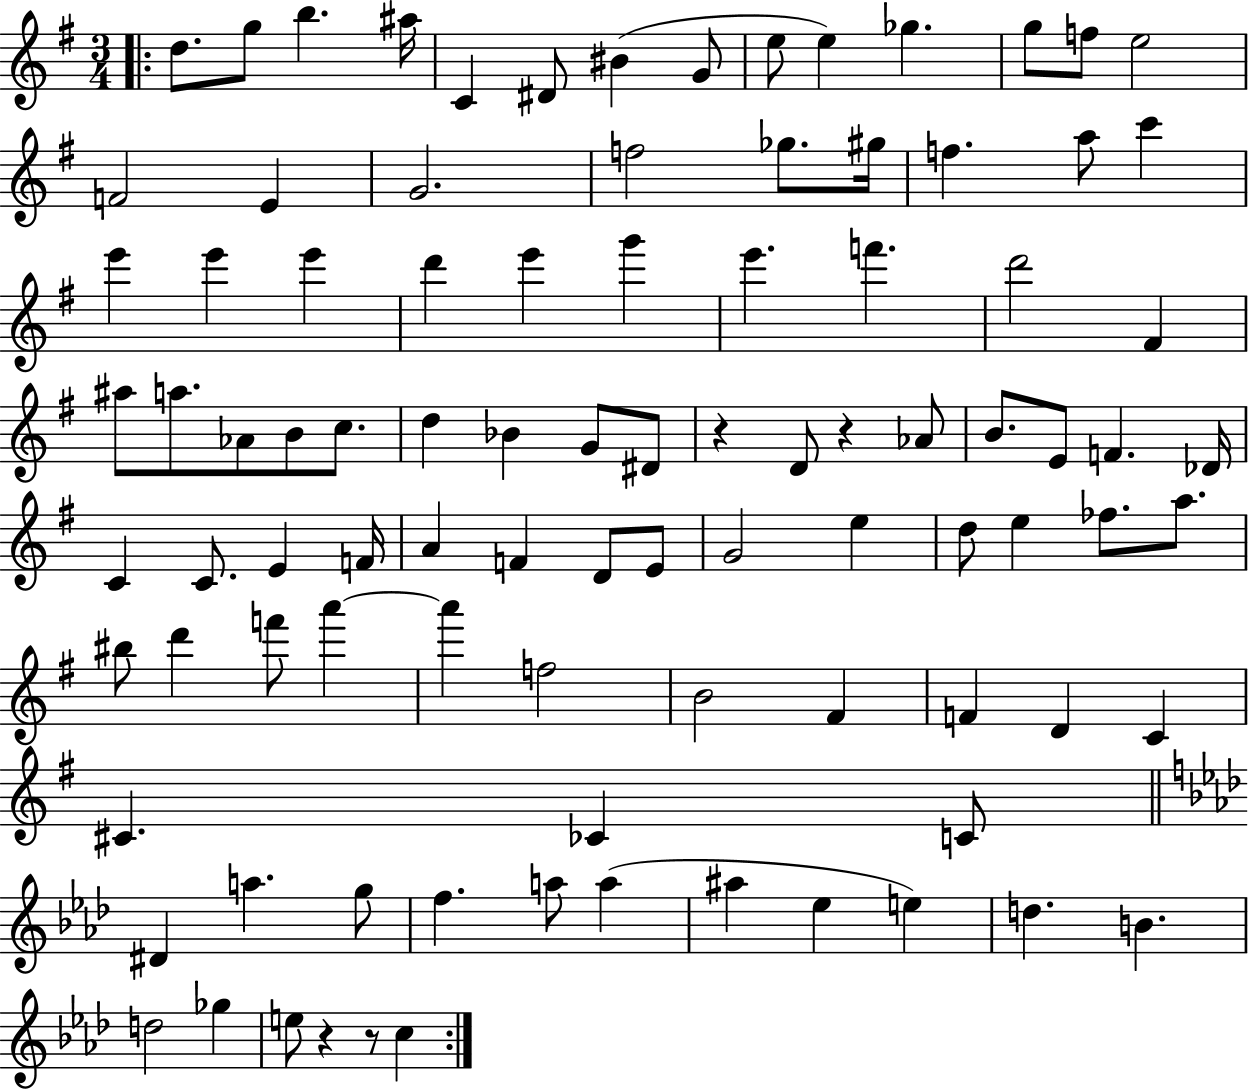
X:1
T:
M:3/4
L:1/8
K:G
|: d3/2 g b3 ^a/2 | C2 ^D (^B2 G | e e2) _g3 | g =f e4 |
=F4 E2 | G6 | =f4 _g3/2 ^g/2 | =f3 a c'2 |
e'2 e'2 e'2 | d'2 e'2 g'2 | e'3 =f'3 | d'4 F2 |
^a =a3/2 _A B c3/2 | d2 _B2 G ^D | z2 D z2 _A | B3/2 E =F3 _D/2 |
C2 C3/2 E2 =F/2 | A2 =F2 D E | G4 e2 | d e2 _f3/2 a3/2 |
^b d'2 =f' a'2- | a'2 =f4 | B4 F2 | =F2 D2 C2 |
^C3 _C2 =C ||
K:Fm
^D2 =a3 g | f3 =a (=a2 | ^a2 e2 =e2) | =d3 =B3 |
=d4 _g2 | =e z2 z c2 :|